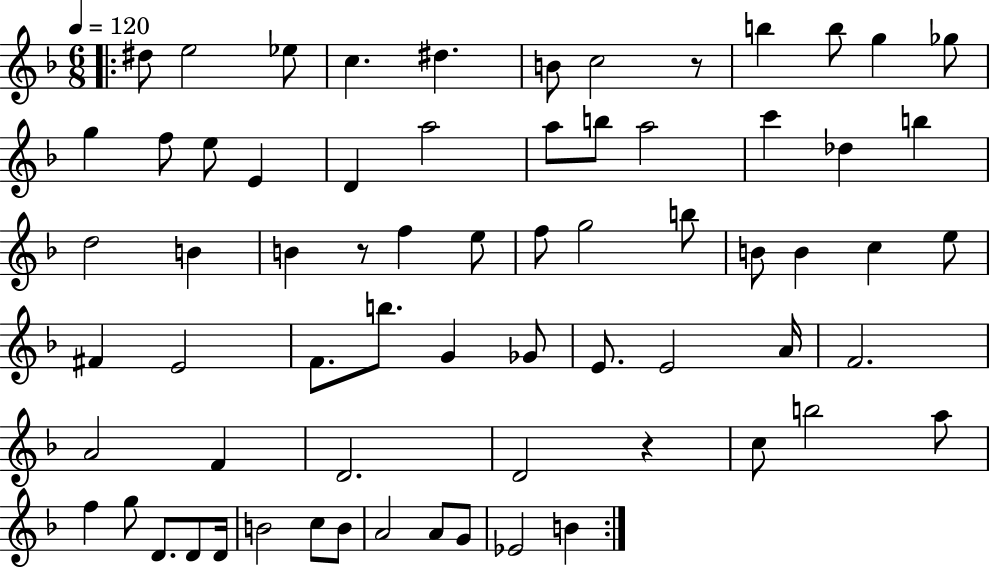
{
  \clef treble
  \numericTimeSignature
  \time 6/8
  \key f \major
  \tempo 4 = 120
  \repeat volta 2 { \bar ".|:" dis''8 e''2 ees''8 | c''4. dis''4. | b'8 c''2 r8 | b''4 b''8 g''4 ges''8 | \break g''4 f''8 e''8 e'4 | d'4 a''2 | a''8 b''8 a''2 | c'''4 des''4 b''4 | \break d''2 b'4 | b'4 r8 f''4 e''8 | f''8 g''2 b''8 | b'8 b'4 c''4 e''8 | \break fis'4 e'2 | f'8. b''8. g'4 ges'8 | e'8. e'2 a'16 | f'2. | \break a'2 f'4 | d'2. | d'2 r4 | c''8 b''2 a''8 | \break f''4 g''8 d'8. d'8 d'16 | b'2 c''8 b'8 | a'2 a'8 g'8 | ees'2 b'4 | \break }
}